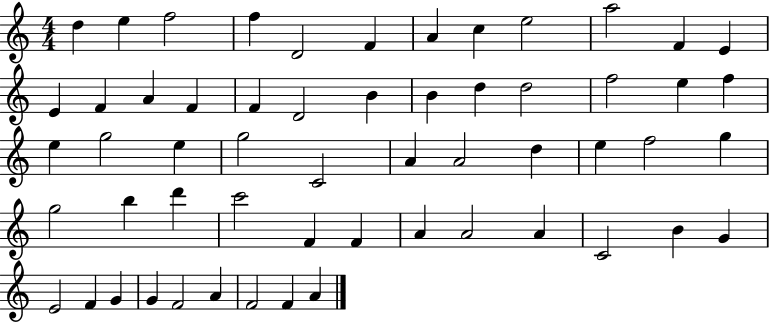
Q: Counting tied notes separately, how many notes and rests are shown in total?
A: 57